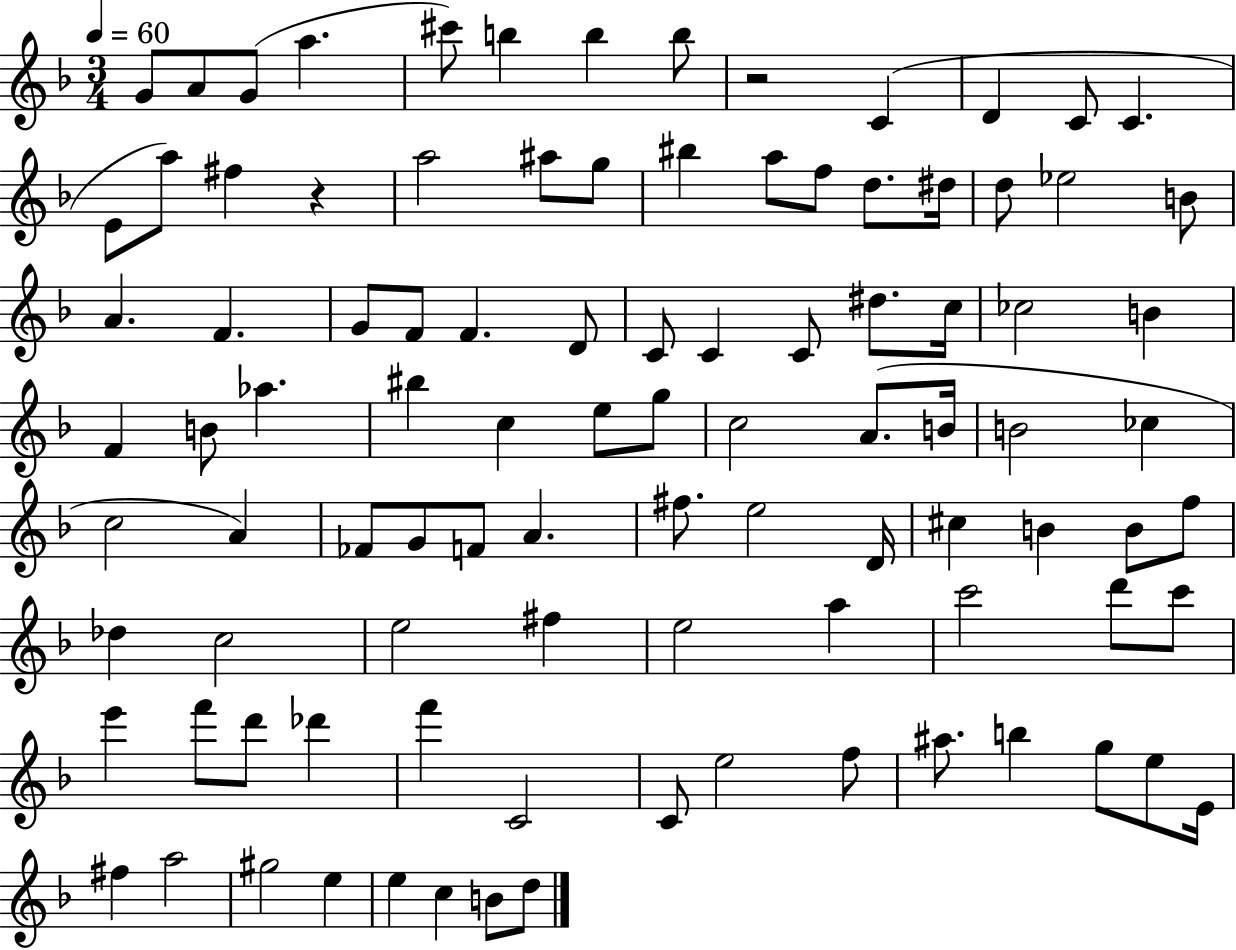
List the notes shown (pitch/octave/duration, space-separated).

G4/e A4/e G4/e A5/q. C#6/e B5/q B5/q B5/e R/h C4/q D4/q C4/e C4/q. E4/e A5/e F#5/q R/q A5/h A#5/e G5/e B#5/q A5/e F5/e D5/e. D#5/s D5/e Eb5/h B4/e A4/q. F4/q. G4/e F4/e F4/q. D4/e C4/e C4/q C4/e D#5/e. C5/s Cb5/h B4/q F4/q B4/e Ab5/q. B#5/q C5/q E5/e G5/e C5/h A4/e. B4/s B4/h Cb5/q C5/h A4/q Fb4/e G4/e F4/e A4/q. F#5/e. E5/h D4/s C#5/q B4/q B4/e F5/e Db5/q C5/h E5/h F#5/q E5/h A5/q C6/h D6/e C6/e E6/q F6/e D6/e Db6/q F6/q C4/h C4/e E5/h F5/e A#5/e. B5/q G5/e E5/e E4/s F#5/q A5/h G#5/h E5/q E5/q C5/q B4/e D5/e